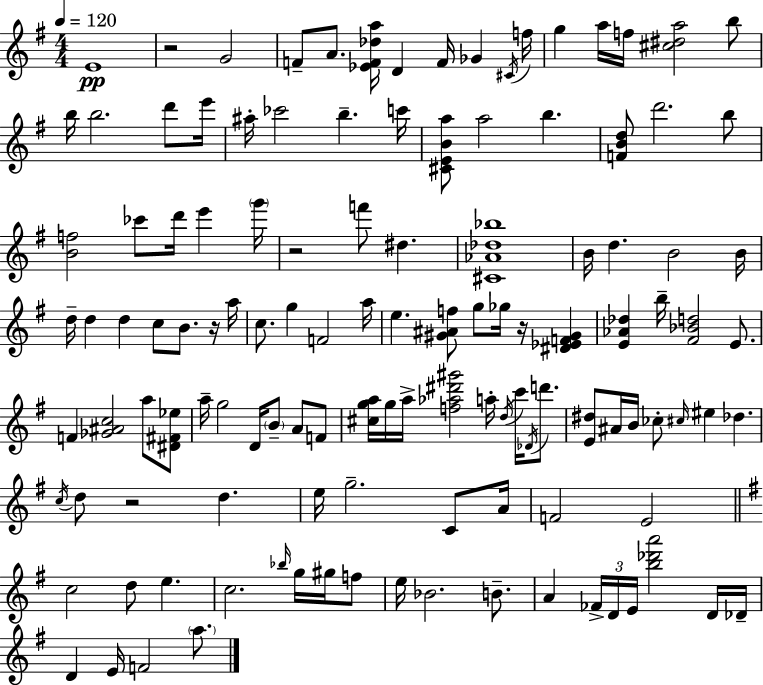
{
  \clef treble
  \numericTimeSignature
  \time 4/4
  \key e \minor
  \tempo 4 = 120
  e'1\pp | r2 g'2 | f'8-- a'8. <ees' f' des'' a''>16 d'4 f'16 ges'4 \acciaccatura { cis'16 } f''16 | g''4 a''16 f''16 <cis'' dis'' a''>2 b''8 | \break b''16 b''2. d'''8 e'''16 | ais''16-. ces'''2 b''4.-- c'''16 | <cis' e' b' a''>8 a''2 b''4. | <f' b' d''>8 d'''2. b''8 | \break <b' f''>2 ces'''8 d'''16 e'''4 \parenthesize g'''16 | r2 f'''8 dis''4. | <cis' aes' des'' bes''>1 | b'16 d''4. b'2 b'16 | \break d''16-- d''4 d''4 c''8 b'8. r16 a''16 | c''8. g''4 f'2 a''16 | e''4. <gis' ais' f''>8 g''8 ges''16 r16 <dis' ees' f' gis'>4 | <e' aes' des''>4 b''16-- <fis' bes' d''>2 e'8. | \break f'4 <ges' ais' c''>2 a''8 <dis' fis' ees''>8 | a''16-- g''2 d'16 \parenthesize b'8-- a'8 f'8 | <cis'' g'' a''>16 g''16 a''16-> <f'' aes'' dis''' gis'''>2 a''16-. \acciaccatura { d''16 } c'''16 \acciaccatura { des'16 } d'''8. | <e' dis''>8 ais'16 b'16 ces''8-. \grace { cis''16 } eis''4 des''4. | \break \acciaccatura { c''16 } d''8 r2 d''4. | e''16 g''2.-- c'8 a'16 | f'2 e'2 | \bar "||" \break \key g \major c''2 d''8 e''4. | c''2. \grace { bes''16 } g''16 gis''16 f''8 | e''16 bes'2. b'8.-- | a'4 \tuplet 3/2 { fes'16-> d'16 e'16 } <b'' des''' a'''>2 d'16 des'16-- | \break d'4 e'16 f'2 \parenthesize a''8. | \bar "|."
}